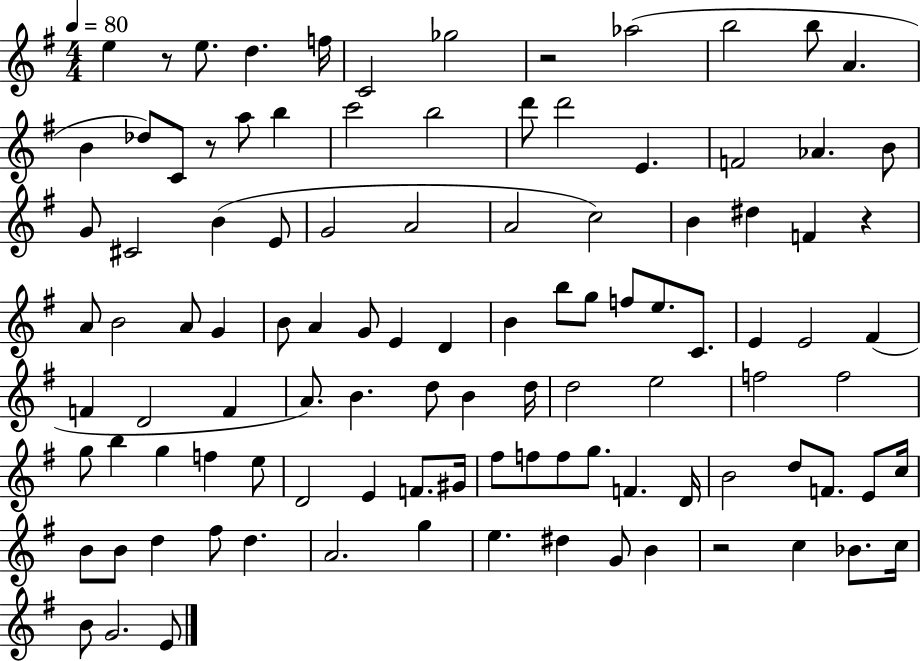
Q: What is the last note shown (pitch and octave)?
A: E4